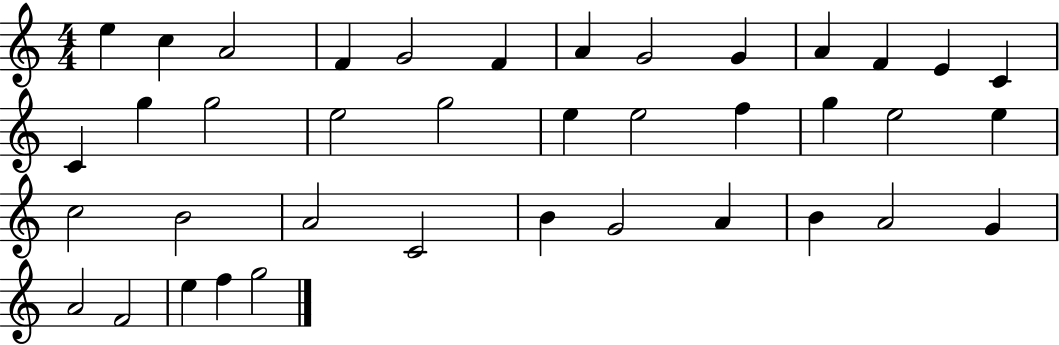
E5/q C5/q A4/h F4/q G4/h F4/q A4/q G4/h G4/q A4/q F4/q E4/q C4/q C4/q G5/q G5/h E5/h G5/h E5/q E5/h F5/q G5/q E5/h E5/q C5/h B4/h A4/h C4/h B4/q G4/h A4/q B4/q A4/h G4/q A4/h F4/h E5/q F5/q G5/h